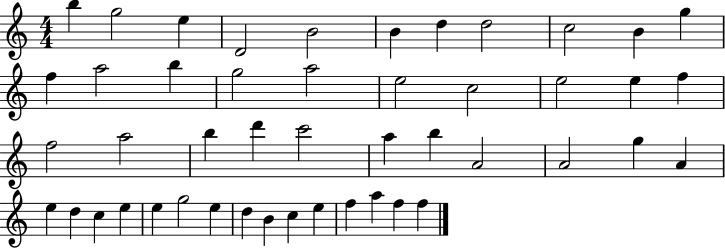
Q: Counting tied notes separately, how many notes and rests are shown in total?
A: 47